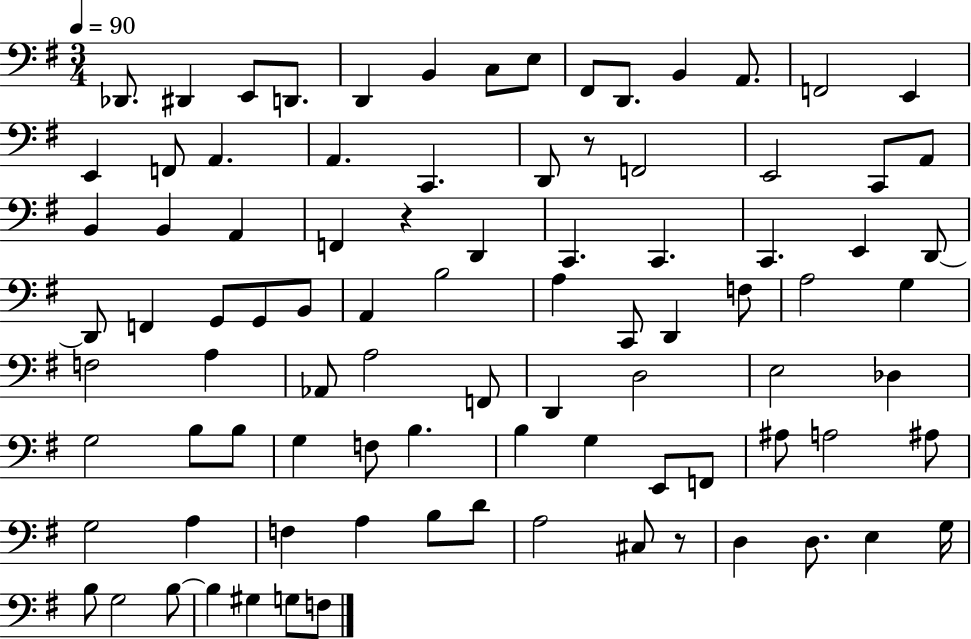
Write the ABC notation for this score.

X:1
T:
M:3/4
L:1/8
Q:1/4=90
K:G clef=bass
_D,,3/2 ^D,,2 E,, =D,,3/2 | D,,2 B,,2 C, E, | F,, D,,3/2 B,,2 A,,3/2 | =F,,4 E,,2 |
E,,2 =F,, A,,3 | A,,3 C,,3 | D,, z =F,,4 | E,,4 C,, A,, |
B,,2 B,,2 A,,2 | =F,,2 z2 D,,2 | C,,3 C,,3 | C,,3 E,,2 D,,- |
D,, =F,,2 G,, G,, B,, | A,,2 B,4 | A,2 C,, D,,2 =F, | A,4 G,2 |
=F,4 A,2 | _A,, =A,4 =F,, | D,,2 D,4 | E,4 _D,2 |
G,4 B, B, | G,2 =F, B,3 | B,2 G,2 E,, =F,, | ^A, =A,4 ^A, |
G,4 A,2 | =F,2 A,2 B, D | A,4 ^C, z | D,2 D,3/2 E,2 G,/2 |
B, G,4 B,- | B,2 ^G,2 =G, =F, |]